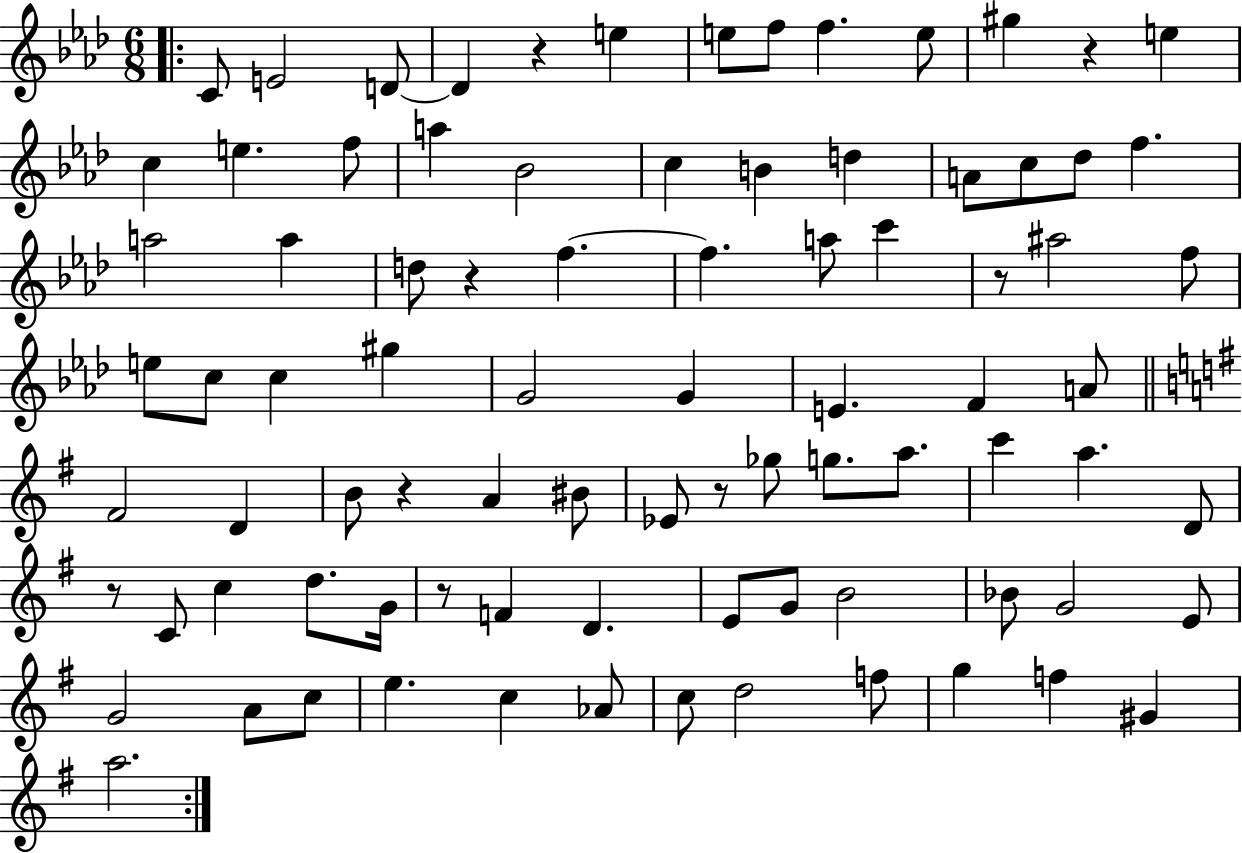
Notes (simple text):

C4/e E4/h D4/e D4/q R/q E5/q E5/e F5/e F5/q. E5/e G#5/q R/q E5/q C5/q E5/q. F5/e A5/q Bb4/h C5/q B4/q D5/q A4/e C5/e Db5/e F5/q. A5/h A5/q D5/e R/q F5/q. F5/q. A5/e C6/q R/e A#5/h F5/e E5/e C5/e C5/q G#5/q G4/h G4/q E4/q. F4/q A4/e F#4/h D4/q B4/e R/q A4/q B#4/e Eb4/e R/e Gb5/e G5/e. A5/e. C6/q A5/q. D4/e R/e C4/e C5/q D5/e. G4/s R/e F4/q D4/q. E4/e G4/e B4/h Bb4/e G4/h E4/e G4/h A4/e C5/e E5/q. C5/q Ab4/e C5/e D5/h F5/e G5/q F5/q G#4/q A5/h.